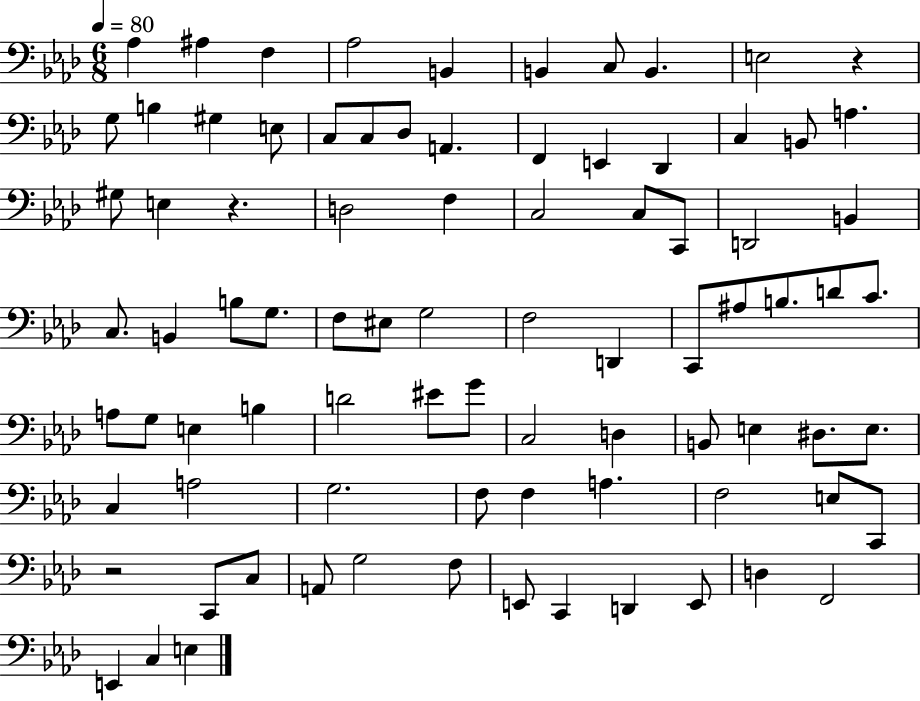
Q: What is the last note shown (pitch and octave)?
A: E3